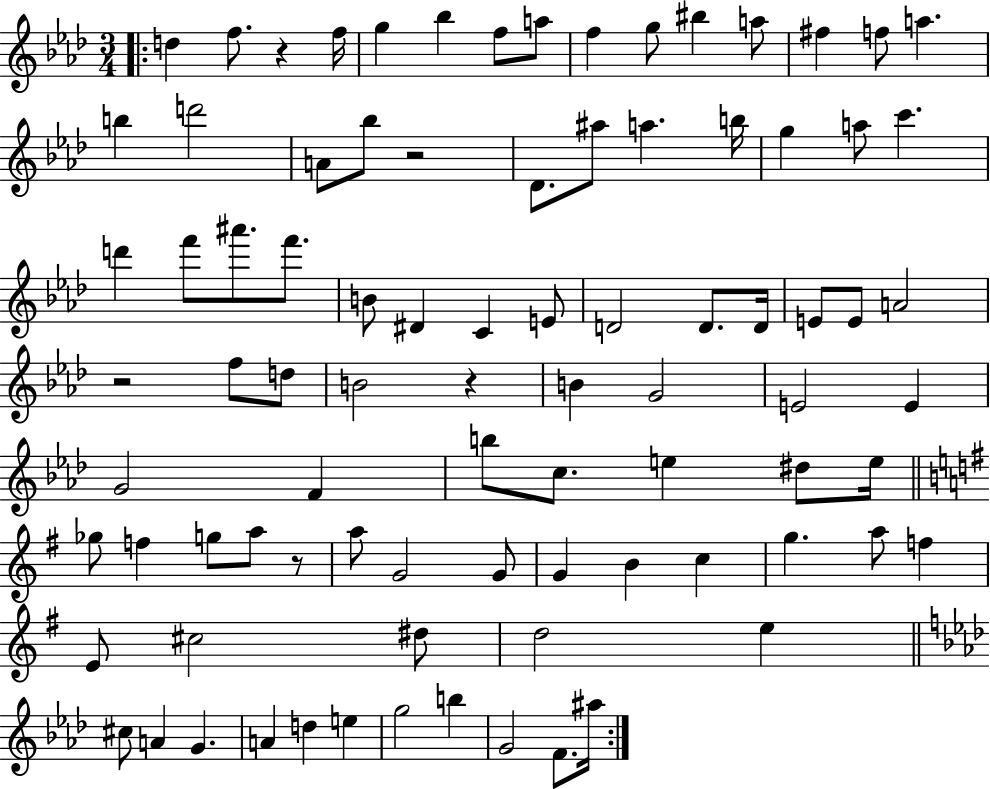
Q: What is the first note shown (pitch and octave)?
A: D5